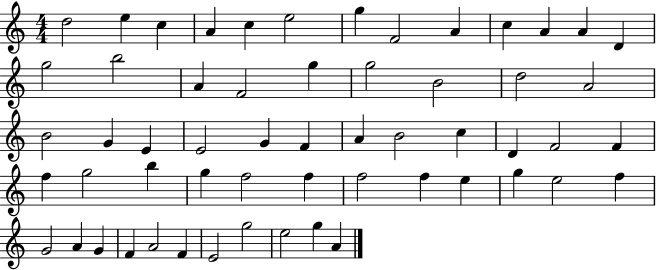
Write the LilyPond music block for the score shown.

{
  \clef treble
  \numericTimeSignature
  \time 4/4
  \key c \major
  d''2 e''4 c''4 | a'4 c''4 e''2 | g''4 f'2 a'4 | c''4 a'4 a'4 d'4 | \break g''2 b''2 | a'4 f'2 g''4 | g''2 b'2 | d''2 a'2 | \break b'2 g'4 e'4 | e'2 g'4 f'4 | a'4 b'2 c''4 | d'4 f'2 f'4 | \break f''4 g''2 b''4 | g''4 f''2 f''4 | f''2 f''4 e''4 | g''4 e''2 f''4 | \break g'2 a'4 g'4 | f'4 a'2 f'4 | e'2 g''2 | e''2 g''4 a'4 | \break \bar "|."
}